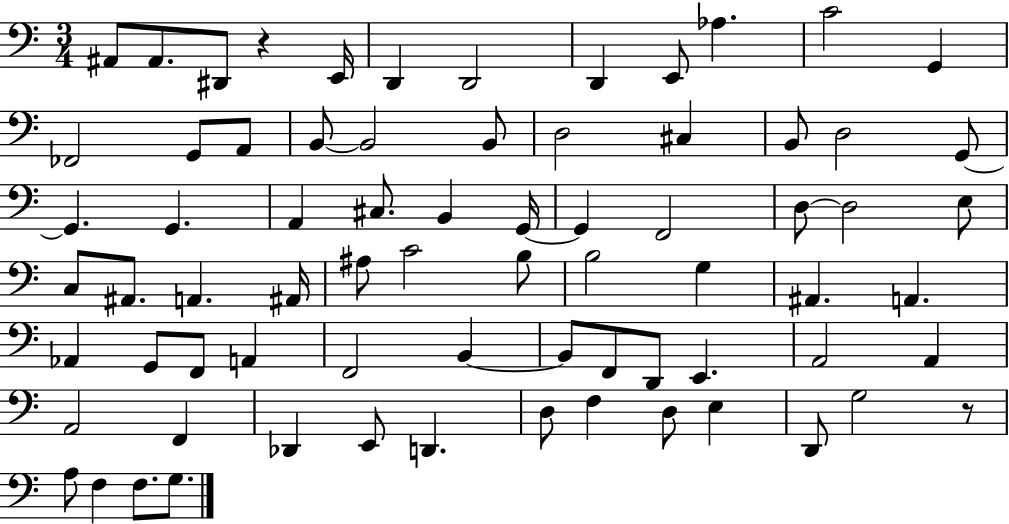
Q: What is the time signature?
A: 3/4